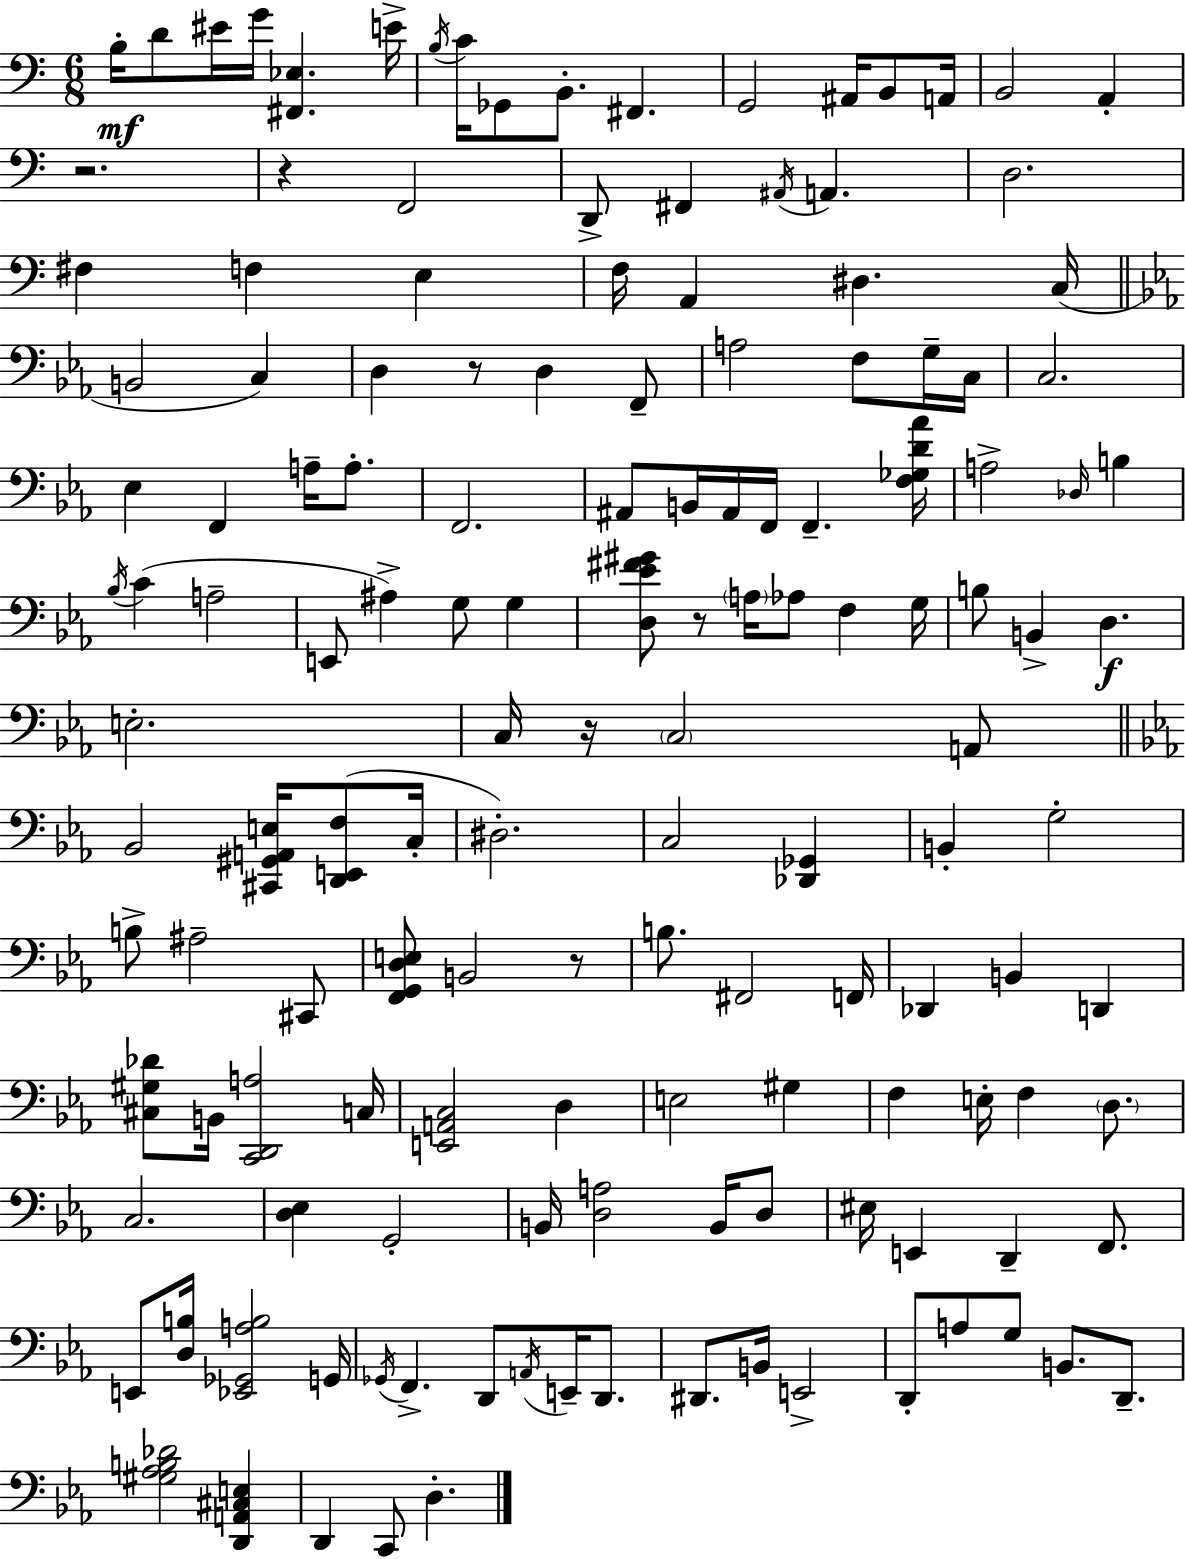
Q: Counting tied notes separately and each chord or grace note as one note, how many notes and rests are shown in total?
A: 145